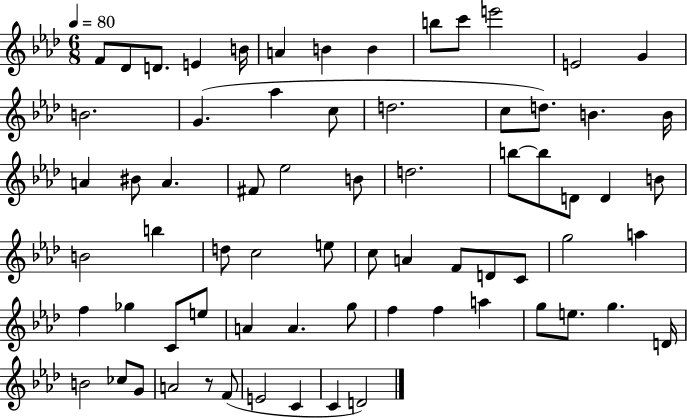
X:1
T:
M:6/8
L:1/8
Q:1/4=80
K:Ab
F D =D3/2 =E2 =B/2 | =A2 =B2 =B2 | =b c' =e'4 | =E4 G2 |
=B6 | (G3 a2 c | =d6 | c =d3/2) =B3 =B/2 |
=A2 ^B =A3 | ^F e4 =B | =d6 | =b- =b =D =D2 =B |
=B4 =b2 | =d c4 =e | c =A2 F =D C | g4 =a2 |
f2 _g2 C =e | =A2 =A3 g | f2 f2 =a2 | g =e3/2 g3 =D/2 |
=B4 _c G | =A4 z (F | =E4 C2 | C2 =D4) |]